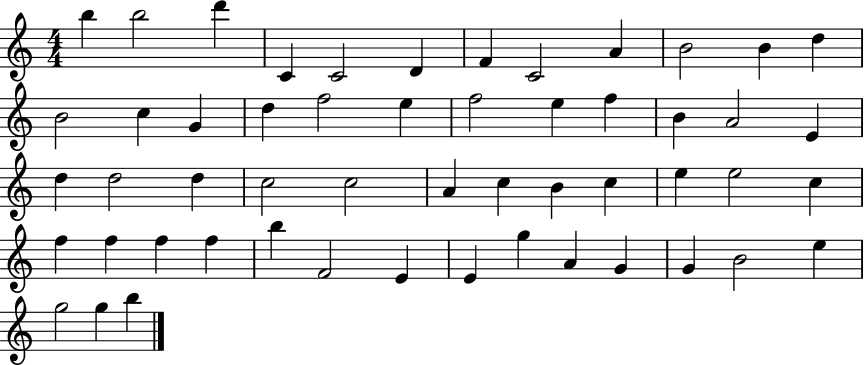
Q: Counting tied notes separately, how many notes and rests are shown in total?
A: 53